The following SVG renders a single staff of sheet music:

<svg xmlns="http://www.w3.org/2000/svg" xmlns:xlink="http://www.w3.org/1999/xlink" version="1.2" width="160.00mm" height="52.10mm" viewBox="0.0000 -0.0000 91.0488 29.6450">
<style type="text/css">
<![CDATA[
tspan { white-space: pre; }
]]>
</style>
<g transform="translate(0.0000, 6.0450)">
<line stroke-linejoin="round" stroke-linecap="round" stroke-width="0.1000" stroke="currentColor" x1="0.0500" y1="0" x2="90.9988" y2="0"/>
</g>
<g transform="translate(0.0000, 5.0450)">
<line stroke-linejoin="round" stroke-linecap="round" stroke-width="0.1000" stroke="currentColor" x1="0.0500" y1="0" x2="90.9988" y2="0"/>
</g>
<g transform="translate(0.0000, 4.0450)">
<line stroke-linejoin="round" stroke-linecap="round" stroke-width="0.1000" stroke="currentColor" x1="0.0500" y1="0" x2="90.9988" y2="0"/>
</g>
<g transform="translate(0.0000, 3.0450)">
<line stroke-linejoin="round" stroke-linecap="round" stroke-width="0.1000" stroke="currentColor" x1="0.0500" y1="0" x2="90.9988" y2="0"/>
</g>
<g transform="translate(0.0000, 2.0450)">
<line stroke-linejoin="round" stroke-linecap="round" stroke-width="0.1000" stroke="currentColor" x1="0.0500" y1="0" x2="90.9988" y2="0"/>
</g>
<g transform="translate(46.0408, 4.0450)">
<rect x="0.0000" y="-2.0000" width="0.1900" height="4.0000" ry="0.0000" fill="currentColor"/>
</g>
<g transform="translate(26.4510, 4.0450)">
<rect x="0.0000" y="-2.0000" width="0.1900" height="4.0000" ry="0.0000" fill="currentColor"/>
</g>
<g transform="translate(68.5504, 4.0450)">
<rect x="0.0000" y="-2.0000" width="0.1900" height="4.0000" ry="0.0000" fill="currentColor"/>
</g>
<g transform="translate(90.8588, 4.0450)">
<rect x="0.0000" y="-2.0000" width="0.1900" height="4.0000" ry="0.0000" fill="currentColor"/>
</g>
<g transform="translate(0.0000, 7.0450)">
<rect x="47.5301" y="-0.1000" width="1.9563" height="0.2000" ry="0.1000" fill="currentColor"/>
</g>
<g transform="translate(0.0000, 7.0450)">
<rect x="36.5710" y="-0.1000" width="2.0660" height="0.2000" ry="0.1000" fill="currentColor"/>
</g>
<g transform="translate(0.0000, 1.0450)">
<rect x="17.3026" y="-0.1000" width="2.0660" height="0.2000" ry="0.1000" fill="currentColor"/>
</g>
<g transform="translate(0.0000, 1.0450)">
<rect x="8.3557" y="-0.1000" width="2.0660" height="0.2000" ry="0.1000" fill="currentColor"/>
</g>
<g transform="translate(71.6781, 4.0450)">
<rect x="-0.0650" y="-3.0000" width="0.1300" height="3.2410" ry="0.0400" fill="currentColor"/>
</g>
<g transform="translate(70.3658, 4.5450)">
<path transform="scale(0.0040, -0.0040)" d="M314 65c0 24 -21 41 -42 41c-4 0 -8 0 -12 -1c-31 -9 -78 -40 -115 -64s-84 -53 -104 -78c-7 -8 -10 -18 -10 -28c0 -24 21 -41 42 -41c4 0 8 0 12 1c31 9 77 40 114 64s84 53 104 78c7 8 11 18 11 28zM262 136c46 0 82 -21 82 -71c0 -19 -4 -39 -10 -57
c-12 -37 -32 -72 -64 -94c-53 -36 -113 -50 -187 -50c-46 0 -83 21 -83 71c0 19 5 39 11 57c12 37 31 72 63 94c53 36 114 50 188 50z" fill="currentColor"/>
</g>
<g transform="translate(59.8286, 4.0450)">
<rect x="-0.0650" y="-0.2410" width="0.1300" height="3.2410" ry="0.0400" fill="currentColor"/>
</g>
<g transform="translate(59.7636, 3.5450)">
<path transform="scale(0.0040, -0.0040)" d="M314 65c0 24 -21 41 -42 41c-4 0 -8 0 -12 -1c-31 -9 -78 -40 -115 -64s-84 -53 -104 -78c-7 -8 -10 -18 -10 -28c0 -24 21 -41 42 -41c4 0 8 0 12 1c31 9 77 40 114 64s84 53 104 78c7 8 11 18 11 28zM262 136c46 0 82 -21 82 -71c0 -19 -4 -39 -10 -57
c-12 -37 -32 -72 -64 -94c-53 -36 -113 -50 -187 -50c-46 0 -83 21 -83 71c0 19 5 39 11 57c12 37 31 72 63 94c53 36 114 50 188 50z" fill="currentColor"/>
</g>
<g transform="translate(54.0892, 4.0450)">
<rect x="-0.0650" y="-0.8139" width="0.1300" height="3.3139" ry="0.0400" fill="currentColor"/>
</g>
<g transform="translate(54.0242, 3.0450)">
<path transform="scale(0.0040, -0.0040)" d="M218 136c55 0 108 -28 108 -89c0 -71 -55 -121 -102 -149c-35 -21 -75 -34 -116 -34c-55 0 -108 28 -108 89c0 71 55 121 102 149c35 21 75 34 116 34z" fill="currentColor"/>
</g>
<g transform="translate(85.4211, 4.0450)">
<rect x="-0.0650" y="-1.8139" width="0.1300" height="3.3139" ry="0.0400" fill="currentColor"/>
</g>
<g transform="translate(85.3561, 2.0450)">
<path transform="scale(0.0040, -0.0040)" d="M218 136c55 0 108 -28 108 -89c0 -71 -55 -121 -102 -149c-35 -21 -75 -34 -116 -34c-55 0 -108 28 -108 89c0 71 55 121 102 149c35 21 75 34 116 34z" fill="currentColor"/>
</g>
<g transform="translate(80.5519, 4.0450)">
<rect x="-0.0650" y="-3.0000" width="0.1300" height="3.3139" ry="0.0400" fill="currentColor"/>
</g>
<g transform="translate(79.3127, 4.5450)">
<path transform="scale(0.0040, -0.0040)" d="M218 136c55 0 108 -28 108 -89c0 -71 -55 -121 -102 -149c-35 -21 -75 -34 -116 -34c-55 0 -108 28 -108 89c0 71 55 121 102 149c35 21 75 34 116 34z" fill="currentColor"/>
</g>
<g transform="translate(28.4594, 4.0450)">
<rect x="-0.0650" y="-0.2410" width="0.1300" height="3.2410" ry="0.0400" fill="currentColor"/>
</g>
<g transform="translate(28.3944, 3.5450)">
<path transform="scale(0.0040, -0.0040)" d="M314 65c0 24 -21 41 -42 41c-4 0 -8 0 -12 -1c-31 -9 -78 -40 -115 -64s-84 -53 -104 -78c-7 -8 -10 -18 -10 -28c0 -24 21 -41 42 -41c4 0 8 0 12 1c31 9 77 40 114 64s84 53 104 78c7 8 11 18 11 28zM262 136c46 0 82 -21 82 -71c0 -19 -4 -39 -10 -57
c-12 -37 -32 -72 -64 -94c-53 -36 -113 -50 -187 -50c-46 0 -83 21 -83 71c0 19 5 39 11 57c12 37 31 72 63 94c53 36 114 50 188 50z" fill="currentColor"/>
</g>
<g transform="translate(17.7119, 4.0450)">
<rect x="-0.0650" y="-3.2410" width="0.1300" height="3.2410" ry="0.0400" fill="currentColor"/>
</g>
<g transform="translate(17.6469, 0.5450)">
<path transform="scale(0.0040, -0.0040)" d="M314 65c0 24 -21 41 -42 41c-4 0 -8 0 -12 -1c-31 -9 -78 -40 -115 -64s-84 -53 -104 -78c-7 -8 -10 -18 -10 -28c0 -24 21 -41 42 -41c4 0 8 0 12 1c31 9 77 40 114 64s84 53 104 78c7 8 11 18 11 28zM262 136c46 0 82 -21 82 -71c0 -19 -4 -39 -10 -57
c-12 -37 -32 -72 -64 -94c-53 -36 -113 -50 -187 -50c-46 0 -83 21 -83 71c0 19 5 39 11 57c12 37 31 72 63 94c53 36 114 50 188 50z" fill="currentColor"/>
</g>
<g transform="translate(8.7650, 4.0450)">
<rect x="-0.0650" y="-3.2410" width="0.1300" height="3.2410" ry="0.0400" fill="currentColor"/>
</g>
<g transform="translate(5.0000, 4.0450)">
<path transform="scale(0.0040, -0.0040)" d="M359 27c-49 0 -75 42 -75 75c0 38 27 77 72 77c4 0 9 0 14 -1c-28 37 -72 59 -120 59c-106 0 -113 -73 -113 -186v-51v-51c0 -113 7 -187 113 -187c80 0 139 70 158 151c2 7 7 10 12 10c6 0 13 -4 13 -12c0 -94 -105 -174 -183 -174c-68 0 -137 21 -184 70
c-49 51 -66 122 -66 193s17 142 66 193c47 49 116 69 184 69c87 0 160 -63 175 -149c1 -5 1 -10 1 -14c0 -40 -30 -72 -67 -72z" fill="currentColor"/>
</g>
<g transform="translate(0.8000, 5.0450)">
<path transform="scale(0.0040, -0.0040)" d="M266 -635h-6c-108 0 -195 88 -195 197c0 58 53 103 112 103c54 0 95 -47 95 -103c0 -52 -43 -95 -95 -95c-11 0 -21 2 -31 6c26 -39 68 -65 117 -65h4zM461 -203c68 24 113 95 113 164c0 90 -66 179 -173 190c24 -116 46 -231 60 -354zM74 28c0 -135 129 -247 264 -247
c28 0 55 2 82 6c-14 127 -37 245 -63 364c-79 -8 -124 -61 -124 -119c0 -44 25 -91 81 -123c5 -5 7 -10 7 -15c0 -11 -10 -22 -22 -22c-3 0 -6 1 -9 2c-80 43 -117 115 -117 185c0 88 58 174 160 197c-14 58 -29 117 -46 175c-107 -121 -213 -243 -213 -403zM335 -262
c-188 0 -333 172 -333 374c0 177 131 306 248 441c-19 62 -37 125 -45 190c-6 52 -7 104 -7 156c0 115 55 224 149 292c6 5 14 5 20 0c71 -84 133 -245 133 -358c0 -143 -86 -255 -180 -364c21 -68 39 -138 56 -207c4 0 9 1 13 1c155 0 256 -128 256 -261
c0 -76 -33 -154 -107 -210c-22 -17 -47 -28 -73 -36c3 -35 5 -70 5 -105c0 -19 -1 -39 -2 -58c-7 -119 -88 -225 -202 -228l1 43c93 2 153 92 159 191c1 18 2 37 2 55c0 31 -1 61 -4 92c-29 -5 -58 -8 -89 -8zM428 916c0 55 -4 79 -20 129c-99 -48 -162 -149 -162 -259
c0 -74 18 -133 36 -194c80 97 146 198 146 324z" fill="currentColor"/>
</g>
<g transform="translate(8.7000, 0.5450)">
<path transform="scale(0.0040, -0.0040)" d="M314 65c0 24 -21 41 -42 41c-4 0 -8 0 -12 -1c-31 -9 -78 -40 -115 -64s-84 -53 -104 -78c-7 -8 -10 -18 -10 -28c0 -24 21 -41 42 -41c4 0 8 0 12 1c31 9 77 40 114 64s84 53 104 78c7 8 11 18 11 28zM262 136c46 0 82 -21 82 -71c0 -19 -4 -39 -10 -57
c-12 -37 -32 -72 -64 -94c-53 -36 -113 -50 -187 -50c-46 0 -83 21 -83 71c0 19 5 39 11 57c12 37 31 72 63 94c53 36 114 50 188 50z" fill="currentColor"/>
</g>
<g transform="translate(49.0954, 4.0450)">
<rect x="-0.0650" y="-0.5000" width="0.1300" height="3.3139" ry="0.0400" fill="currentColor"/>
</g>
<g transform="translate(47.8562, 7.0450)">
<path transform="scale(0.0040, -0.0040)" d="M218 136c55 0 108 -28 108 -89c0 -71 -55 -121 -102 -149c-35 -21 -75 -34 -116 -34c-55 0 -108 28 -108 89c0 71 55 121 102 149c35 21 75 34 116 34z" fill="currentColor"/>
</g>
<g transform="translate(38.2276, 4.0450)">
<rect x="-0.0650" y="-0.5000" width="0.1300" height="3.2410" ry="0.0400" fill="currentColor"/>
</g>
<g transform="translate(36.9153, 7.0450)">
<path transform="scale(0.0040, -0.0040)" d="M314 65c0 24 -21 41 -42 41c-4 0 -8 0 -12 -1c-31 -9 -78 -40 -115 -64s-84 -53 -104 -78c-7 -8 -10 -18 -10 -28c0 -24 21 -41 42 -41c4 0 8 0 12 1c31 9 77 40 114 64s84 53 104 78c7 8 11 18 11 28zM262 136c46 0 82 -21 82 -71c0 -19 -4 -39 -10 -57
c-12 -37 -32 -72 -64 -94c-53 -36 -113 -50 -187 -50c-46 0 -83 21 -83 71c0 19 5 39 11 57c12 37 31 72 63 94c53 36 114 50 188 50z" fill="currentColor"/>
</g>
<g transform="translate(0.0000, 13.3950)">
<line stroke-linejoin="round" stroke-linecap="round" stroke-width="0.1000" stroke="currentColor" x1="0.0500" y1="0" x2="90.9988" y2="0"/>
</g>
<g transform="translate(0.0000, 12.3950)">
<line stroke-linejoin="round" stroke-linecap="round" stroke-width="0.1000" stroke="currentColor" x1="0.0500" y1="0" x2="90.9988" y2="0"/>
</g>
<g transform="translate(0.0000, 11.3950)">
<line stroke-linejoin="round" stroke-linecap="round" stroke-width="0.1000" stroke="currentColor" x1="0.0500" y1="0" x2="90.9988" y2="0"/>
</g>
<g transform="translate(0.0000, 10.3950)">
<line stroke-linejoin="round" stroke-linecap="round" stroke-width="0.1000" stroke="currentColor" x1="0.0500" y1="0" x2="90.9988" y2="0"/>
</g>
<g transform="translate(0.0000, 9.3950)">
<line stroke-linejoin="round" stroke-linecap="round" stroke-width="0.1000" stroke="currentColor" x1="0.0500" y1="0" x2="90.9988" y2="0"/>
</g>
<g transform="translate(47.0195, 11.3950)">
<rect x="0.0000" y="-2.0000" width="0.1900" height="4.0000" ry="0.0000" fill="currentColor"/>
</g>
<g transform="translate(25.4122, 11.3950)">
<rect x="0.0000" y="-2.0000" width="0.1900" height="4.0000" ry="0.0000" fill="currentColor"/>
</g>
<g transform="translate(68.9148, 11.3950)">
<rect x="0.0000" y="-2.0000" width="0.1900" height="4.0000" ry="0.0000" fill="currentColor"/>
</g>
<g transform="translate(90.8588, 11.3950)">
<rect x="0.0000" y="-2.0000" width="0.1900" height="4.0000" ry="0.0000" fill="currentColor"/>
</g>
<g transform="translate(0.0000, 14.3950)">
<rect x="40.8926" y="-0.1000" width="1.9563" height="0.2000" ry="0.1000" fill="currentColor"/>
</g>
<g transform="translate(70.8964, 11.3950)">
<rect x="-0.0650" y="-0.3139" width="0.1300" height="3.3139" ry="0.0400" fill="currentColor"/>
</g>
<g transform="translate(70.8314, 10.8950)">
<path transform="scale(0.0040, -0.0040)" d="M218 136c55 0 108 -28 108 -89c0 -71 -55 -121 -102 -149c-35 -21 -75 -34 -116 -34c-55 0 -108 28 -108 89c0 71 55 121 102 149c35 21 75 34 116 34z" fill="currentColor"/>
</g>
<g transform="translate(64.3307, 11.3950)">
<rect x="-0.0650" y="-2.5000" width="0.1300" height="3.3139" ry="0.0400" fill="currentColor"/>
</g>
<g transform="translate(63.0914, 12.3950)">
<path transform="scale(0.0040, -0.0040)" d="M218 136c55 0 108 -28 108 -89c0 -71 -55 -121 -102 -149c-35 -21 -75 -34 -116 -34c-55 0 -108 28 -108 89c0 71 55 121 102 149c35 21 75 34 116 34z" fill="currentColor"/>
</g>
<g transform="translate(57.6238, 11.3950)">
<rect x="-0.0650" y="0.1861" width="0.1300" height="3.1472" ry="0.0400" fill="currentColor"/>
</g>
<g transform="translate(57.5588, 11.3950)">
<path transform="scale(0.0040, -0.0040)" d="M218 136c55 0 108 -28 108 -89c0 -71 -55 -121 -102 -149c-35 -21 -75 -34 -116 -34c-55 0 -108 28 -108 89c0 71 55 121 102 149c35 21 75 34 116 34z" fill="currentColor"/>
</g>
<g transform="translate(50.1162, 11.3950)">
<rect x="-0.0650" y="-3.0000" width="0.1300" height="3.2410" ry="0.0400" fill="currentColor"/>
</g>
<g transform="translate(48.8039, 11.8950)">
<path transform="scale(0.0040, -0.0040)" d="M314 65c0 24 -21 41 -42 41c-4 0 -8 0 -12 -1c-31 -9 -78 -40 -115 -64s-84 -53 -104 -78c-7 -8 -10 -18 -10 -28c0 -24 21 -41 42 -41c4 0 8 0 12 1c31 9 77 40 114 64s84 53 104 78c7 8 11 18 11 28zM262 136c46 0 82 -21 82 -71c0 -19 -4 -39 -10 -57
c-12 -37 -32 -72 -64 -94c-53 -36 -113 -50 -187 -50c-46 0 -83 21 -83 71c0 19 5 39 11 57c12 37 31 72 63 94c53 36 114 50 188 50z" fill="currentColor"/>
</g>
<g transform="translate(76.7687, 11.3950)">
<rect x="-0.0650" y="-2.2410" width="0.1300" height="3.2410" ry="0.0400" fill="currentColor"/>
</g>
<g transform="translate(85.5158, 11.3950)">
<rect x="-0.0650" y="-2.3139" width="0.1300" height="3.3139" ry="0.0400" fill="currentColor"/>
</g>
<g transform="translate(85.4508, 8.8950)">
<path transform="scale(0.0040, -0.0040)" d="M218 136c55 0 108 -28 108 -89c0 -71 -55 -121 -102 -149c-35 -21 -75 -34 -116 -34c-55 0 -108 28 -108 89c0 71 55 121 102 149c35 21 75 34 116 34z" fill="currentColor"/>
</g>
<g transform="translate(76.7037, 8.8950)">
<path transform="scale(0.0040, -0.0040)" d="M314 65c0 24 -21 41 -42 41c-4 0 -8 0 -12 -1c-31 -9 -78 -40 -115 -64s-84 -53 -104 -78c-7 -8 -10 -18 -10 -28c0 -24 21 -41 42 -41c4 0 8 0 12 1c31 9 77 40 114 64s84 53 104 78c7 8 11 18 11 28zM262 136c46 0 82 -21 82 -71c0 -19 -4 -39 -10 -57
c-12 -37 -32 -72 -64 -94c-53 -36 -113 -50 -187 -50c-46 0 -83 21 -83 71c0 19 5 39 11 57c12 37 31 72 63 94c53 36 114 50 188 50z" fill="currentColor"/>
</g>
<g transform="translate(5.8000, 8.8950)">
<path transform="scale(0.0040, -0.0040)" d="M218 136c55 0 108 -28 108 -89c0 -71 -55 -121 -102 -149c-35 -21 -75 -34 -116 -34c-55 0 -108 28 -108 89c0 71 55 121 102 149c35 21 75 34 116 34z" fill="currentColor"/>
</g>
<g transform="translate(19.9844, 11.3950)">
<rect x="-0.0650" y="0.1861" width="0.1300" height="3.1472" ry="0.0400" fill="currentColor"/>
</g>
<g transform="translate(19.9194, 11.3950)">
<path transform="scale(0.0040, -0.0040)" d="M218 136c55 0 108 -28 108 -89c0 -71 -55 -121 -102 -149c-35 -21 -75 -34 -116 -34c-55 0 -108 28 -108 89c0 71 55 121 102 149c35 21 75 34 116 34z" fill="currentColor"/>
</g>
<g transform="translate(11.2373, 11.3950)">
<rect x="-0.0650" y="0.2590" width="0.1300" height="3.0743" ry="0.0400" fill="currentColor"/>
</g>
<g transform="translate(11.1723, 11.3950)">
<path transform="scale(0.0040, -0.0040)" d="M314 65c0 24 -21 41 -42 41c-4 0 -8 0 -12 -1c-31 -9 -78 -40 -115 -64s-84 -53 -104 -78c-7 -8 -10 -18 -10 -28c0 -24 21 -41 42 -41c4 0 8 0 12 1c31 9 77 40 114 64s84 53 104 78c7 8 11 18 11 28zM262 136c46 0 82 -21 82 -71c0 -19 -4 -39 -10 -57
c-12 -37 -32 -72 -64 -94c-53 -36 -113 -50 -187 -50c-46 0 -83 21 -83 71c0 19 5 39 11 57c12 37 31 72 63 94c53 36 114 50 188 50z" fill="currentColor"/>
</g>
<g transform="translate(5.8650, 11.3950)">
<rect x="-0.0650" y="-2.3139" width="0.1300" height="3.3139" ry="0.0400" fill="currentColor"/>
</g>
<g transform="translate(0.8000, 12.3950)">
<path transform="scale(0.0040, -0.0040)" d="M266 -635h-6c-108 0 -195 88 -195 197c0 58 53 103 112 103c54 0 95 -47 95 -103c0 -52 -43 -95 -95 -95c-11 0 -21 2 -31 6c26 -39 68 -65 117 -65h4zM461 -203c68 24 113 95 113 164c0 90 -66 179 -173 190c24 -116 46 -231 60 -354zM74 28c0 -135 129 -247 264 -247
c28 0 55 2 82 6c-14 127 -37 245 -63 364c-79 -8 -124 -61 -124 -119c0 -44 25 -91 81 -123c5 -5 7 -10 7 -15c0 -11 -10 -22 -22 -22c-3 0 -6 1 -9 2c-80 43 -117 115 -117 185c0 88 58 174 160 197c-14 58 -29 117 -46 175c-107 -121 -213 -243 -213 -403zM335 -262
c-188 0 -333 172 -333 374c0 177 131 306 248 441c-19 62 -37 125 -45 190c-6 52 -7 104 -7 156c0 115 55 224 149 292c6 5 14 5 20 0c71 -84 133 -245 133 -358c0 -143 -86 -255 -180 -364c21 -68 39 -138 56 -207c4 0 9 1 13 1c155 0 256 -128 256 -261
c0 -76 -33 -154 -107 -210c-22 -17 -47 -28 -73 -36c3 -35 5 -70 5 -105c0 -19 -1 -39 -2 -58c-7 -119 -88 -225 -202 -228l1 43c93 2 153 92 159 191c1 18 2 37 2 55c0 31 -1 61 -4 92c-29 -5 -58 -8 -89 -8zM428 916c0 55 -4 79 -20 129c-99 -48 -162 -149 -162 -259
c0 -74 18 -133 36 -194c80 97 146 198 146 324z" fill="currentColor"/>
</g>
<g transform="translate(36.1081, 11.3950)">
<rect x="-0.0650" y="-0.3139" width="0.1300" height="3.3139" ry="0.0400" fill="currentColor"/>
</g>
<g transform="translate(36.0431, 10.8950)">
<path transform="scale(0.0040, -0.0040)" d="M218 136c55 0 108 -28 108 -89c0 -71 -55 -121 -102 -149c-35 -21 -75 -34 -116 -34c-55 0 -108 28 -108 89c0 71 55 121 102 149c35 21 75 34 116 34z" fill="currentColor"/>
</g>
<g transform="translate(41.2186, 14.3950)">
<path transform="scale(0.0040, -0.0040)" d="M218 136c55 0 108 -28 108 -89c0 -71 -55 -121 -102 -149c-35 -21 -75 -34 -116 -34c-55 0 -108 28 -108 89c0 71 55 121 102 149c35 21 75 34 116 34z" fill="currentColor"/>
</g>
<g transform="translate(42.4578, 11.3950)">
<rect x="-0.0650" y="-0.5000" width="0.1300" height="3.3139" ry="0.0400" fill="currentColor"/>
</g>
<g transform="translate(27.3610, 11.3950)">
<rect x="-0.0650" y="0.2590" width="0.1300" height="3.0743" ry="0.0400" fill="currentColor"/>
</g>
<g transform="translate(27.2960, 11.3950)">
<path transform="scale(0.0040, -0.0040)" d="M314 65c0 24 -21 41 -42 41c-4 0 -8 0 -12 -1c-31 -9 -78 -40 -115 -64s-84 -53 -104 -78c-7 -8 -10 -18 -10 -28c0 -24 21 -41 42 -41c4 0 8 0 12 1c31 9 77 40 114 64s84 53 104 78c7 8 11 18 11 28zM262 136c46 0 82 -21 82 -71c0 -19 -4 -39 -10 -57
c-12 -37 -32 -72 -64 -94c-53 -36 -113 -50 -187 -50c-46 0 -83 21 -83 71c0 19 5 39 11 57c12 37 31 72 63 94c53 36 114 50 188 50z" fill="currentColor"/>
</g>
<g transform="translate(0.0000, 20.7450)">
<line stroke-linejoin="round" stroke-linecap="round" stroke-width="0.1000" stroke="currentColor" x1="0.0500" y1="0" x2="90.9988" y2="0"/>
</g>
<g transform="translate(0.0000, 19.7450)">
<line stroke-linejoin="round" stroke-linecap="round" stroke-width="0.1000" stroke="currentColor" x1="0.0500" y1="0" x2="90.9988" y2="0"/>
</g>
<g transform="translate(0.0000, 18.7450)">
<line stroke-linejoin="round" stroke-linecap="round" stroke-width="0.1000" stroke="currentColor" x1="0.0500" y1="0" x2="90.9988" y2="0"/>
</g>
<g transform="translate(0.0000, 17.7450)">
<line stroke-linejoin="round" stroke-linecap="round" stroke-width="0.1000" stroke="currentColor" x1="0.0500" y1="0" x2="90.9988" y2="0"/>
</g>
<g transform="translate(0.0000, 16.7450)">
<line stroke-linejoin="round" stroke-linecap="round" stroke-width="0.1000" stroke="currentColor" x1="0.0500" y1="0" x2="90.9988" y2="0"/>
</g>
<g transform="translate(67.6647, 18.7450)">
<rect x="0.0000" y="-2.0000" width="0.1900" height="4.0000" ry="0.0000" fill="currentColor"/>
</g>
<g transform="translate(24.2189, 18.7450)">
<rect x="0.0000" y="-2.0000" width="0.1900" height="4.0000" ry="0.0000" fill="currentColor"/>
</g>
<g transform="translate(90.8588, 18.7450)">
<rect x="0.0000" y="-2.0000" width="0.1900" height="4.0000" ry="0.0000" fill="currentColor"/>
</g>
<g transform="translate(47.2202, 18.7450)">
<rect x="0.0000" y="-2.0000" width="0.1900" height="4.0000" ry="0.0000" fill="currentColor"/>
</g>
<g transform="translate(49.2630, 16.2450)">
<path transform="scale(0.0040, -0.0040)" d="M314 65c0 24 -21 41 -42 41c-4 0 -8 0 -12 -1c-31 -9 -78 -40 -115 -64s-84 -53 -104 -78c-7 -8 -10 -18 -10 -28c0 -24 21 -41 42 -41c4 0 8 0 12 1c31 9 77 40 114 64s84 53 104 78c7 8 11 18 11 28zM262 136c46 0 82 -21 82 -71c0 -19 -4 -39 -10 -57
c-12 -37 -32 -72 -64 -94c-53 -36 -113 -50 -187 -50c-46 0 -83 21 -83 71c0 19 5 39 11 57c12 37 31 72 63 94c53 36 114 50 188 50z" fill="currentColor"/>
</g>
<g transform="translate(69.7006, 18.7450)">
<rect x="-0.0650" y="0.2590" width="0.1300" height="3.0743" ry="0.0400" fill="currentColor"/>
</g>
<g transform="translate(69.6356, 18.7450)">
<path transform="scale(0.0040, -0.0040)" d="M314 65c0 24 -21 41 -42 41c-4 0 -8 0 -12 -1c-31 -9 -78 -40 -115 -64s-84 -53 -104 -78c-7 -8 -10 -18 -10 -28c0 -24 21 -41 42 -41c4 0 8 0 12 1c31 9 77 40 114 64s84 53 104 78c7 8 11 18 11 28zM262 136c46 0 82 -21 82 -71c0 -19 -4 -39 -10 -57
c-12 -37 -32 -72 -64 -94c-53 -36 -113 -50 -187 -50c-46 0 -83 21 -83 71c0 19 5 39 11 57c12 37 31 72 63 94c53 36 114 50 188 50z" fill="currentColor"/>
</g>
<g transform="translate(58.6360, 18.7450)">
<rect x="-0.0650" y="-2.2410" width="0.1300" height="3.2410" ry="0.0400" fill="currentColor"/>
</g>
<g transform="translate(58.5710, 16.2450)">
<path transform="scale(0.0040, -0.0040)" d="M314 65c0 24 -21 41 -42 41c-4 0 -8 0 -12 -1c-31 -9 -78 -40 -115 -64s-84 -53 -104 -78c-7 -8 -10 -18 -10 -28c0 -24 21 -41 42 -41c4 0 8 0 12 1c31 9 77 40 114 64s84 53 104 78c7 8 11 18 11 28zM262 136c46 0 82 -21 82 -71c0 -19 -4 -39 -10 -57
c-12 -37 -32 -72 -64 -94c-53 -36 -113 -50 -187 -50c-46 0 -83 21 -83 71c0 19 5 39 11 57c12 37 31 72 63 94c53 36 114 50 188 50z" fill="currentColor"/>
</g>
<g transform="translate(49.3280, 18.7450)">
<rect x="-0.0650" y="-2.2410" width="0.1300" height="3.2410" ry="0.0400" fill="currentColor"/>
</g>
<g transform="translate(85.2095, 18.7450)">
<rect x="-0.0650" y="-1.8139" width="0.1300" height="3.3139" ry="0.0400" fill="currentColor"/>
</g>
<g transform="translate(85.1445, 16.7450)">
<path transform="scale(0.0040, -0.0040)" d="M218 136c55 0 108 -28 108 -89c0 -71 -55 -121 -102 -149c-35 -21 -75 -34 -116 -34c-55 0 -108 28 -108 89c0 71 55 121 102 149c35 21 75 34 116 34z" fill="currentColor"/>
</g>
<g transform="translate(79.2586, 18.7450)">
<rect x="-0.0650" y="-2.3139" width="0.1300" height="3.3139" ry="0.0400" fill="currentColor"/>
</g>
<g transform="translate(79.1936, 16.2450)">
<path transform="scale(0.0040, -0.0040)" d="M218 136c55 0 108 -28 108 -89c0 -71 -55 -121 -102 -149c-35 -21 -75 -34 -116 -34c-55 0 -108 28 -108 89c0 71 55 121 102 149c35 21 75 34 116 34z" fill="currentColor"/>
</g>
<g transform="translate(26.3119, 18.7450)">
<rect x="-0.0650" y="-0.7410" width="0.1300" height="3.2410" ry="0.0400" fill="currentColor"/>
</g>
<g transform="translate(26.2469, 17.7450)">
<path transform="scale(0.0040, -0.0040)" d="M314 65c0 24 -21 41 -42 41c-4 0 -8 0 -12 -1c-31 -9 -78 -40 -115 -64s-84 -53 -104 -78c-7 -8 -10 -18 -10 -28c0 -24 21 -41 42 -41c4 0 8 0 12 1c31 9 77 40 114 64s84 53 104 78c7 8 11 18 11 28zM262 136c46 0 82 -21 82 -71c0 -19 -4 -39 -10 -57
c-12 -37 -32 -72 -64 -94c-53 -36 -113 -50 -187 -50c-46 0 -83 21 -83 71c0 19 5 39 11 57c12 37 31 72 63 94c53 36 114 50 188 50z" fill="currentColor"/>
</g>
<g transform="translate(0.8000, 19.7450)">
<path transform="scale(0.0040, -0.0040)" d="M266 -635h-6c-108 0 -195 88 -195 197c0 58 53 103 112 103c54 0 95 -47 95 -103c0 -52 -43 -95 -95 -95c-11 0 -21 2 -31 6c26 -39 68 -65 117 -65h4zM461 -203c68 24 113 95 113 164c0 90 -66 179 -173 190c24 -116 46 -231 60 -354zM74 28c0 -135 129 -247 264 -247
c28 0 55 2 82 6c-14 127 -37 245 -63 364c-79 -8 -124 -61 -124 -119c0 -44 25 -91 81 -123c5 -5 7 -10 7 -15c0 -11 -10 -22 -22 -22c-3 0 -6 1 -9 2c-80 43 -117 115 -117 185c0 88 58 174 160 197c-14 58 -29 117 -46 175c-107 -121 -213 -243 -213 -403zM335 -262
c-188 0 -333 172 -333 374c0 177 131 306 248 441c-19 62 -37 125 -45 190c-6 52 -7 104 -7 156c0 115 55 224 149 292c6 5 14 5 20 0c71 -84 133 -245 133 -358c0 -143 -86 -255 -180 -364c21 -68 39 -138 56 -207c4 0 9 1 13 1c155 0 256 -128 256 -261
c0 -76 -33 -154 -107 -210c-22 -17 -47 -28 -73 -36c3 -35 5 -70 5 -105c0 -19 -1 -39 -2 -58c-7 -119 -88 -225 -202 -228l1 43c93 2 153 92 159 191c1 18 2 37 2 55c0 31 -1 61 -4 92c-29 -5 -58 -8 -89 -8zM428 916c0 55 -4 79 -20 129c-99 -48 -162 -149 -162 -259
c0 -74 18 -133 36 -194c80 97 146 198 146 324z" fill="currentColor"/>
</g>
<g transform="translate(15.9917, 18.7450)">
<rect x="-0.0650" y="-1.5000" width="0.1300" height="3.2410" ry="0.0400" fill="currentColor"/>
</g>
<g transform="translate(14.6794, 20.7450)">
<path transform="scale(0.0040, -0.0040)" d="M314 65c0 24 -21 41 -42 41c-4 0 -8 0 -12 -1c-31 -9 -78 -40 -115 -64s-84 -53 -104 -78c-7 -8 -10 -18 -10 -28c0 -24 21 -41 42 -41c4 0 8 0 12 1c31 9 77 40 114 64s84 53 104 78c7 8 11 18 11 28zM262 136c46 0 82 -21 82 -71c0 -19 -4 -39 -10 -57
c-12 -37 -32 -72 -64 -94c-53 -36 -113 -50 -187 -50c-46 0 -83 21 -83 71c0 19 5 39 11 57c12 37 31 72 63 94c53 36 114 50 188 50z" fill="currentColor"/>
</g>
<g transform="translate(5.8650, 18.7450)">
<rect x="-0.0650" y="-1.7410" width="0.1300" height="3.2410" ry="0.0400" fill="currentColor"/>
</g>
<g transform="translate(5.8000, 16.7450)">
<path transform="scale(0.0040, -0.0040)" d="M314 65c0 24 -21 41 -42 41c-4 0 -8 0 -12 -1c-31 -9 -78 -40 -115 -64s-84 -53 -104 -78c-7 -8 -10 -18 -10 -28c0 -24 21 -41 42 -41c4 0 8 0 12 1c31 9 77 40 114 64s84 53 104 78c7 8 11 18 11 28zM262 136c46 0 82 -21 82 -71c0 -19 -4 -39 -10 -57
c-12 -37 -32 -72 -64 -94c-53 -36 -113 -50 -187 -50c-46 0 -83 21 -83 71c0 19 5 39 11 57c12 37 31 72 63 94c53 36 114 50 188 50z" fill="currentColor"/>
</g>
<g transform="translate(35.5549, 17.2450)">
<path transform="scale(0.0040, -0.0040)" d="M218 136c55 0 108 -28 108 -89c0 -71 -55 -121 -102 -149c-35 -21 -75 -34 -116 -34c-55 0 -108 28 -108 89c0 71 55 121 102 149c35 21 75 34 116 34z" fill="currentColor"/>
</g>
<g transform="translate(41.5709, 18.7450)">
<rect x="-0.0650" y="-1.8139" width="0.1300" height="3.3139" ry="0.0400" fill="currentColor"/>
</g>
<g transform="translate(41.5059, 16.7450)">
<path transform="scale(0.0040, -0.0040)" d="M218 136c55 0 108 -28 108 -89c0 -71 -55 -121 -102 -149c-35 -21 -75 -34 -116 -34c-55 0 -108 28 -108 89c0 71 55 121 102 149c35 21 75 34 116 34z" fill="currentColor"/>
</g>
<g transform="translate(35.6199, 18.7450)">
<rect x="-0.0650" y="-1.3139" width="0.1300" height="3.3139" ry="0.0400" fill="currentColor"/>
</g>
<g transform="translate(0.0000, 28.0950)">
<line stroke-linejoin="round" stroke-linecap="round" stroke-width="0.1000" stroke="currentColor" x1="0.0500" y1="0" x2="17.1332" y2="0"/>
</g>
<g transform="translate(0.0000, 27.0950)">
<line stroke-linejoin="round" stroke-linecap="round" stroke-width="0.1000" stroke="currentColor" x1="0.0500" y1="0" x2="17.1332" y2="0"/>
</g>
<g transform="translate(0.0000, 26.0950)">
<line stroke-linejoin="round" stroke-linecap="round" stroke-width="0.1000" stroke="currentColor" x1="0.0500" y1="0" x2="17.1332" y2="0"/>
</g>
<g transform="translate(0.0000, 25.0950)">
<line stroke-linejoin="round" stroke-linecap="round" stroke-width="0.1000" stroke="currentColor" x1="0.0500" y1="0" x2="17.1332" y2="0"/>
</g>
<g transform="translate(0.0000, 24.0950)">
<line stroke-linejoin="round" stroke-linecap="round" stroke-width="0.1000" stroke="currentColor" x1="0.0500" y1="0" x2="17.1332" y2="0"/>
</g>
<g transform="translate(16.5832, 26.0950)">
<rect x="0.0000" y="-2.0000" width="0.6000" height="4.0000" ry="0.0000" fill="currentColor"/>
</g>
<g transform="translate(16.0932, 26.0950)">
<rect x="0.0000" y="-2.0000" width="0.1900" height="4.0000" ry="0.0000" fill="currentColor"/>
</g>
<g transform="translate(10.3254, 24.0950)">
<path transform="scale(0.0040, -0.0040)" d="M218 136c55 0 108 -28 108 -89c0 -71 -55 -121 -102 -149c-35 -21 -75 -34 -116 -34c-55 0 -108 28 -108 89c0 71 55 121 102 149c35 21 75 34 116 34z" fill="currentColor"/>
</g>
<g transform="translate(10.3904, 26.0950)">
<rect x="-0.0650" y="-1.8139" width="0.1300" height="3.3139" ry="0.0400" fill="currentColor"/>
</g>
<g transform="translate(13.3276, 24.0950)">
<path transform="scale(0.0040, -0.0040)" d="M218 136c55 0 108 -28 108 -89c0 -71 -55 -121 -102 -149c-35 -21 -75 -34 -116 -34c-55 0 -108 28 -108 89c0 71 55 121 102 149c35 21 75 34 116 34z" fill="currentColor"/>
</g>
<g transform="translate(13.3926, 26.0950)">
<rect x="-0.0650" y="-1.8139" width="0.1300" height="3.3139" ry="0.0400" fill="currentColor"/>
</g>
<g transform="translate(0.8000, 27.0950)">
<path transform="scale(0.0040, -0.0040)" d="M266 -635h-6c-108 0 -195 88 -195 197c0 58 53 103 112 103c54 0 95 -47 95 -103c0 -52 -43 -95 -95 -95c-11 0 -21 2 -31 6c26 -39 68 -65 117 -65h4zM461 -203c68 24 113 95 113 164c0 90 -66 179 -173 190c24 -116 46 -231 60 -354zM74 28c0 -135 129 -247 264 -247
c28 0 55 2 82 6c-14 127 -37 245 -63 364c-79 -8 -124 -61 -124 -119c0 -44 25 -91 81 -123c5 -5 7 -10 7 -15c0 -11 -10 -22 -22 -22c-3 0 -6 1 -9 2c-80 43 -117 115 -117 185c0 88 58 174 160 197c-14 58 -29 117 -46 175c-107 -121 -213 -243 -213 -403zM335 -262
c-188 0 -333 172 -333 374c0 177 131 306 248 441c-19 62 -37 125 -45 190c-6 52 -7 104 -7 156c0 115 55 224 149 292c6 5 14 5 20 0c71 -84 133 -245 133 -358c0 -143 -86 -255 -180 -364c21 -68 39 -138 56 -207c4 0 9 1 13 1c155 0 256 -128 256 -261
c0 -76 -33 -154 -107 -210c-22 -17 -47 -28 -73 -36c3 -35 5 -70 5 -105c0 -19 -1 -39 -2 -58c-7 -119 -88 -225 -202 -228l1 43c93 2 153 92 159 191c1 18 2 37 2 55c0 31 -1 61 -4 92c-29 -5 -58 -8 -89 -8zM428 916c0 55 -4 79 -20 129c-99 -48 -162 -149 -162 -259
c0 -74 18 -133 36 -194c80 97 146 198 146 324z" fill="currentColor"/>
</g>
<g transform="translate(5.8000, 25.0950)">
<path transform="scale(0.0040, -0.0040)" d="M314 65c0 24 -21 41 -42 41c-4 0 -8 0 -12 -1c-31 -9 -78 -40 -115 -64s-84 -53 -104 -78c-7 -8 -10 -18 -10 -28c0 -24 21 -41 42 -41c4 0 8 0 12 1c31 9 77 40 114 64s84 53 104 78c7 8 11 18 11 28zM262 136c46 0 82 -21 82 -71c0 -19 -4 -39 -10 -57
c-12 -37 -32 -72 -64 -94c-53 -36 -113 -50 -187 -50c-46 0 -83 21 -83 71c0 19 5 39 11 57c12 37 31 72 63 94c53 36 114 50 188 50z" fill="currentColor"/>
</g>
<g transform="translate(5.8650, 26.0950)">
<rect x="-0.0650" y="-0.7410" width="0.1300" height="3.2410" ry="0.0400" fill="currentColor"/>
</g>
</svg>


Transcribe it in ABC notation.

X:1
T:
M:C
L:1/8
K:C
b4 b4 | c4 C4 | C2 d2 c4 | A4 A2 f2 |
g2 B4 B2 | B4 c2 C2 | A4 B2 G2 | c2 g4 g2 |
f4 E4 | d4 e2 f2 | g4 g4 | B4 g2 f2 |
d4 f2 f2 |]